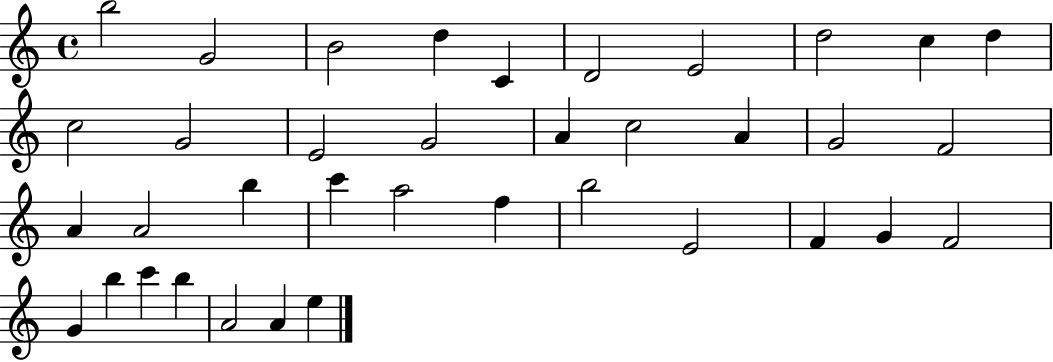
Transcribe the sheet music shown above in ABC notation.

X:1
T:
M:C
L:1/8
K:C
b4 G4 | B4 d2 C2 | D4 E4 | d4 c2 d2 |
c4 G4 | E4 G4 | A2 c4 A2 | G4 F4 |
A2 A4 b2 | c'2 a4 f2 | b4 E4 | F2 G2 F4 |
G2 b2 c'2 b2 | A4 A2 e2 |]